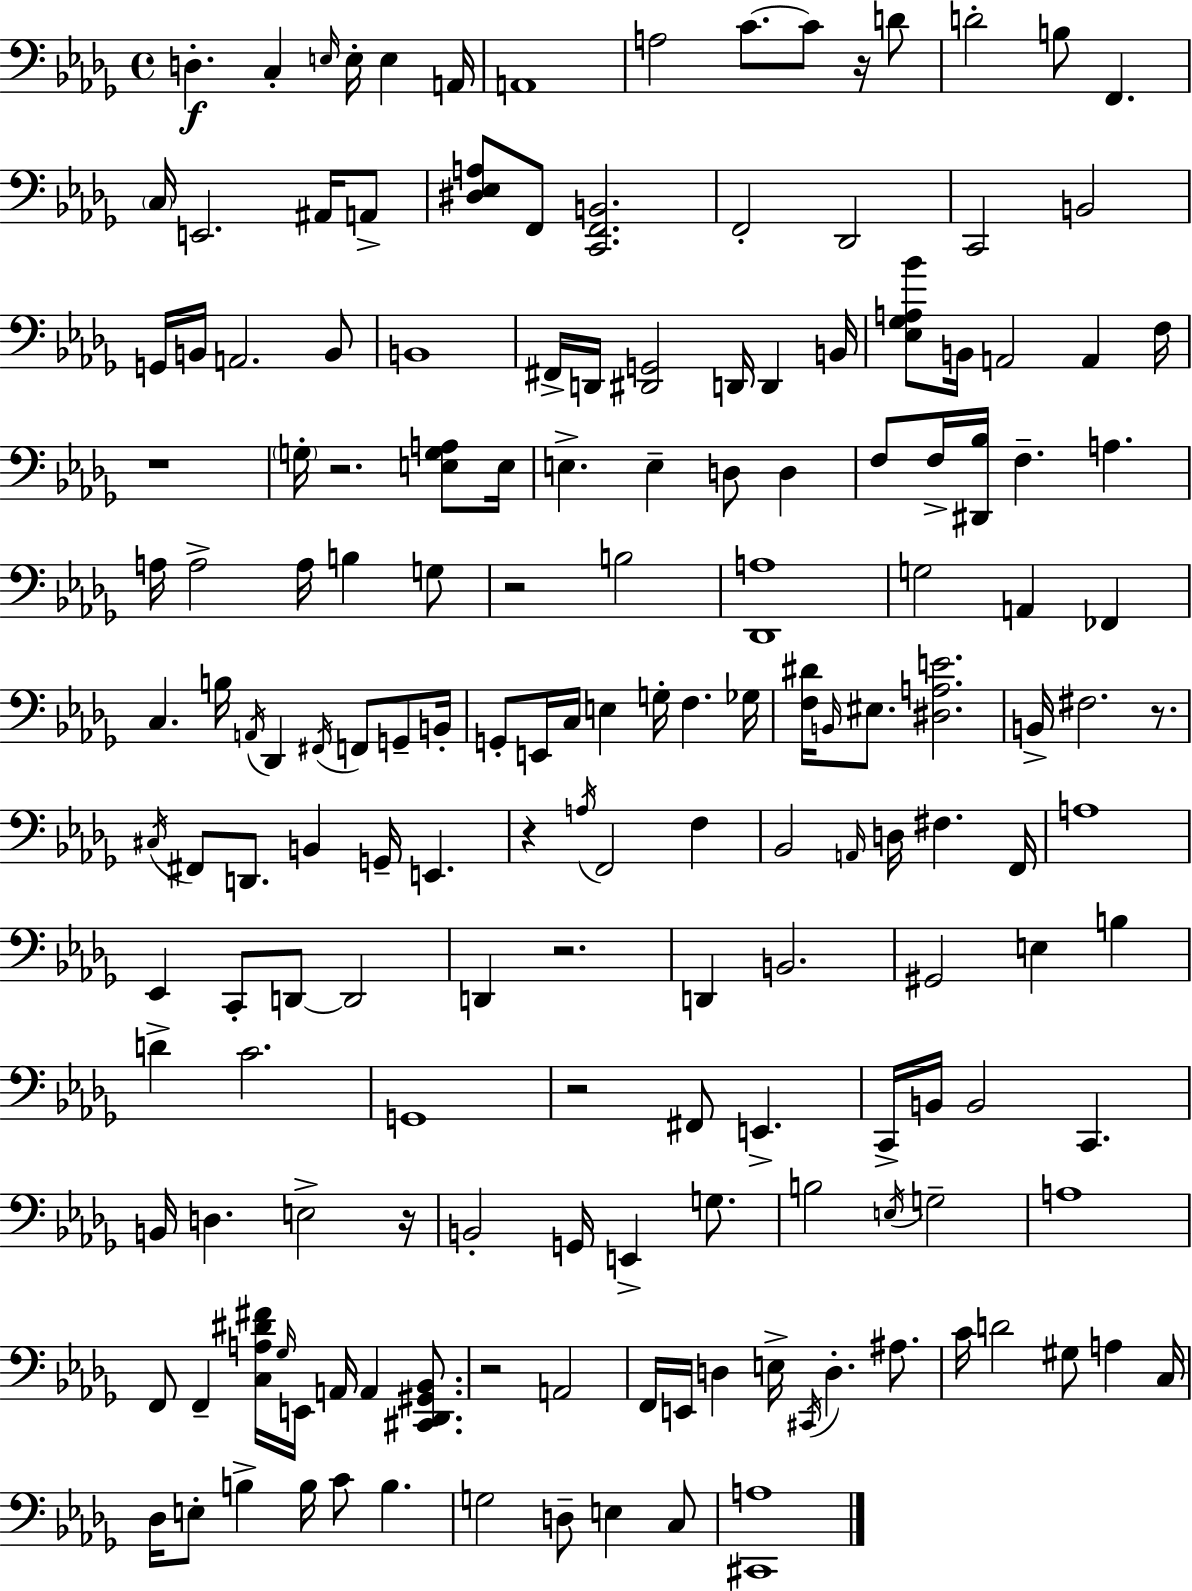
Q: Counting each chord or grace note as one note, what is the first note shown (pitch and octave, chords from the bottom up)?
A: D3